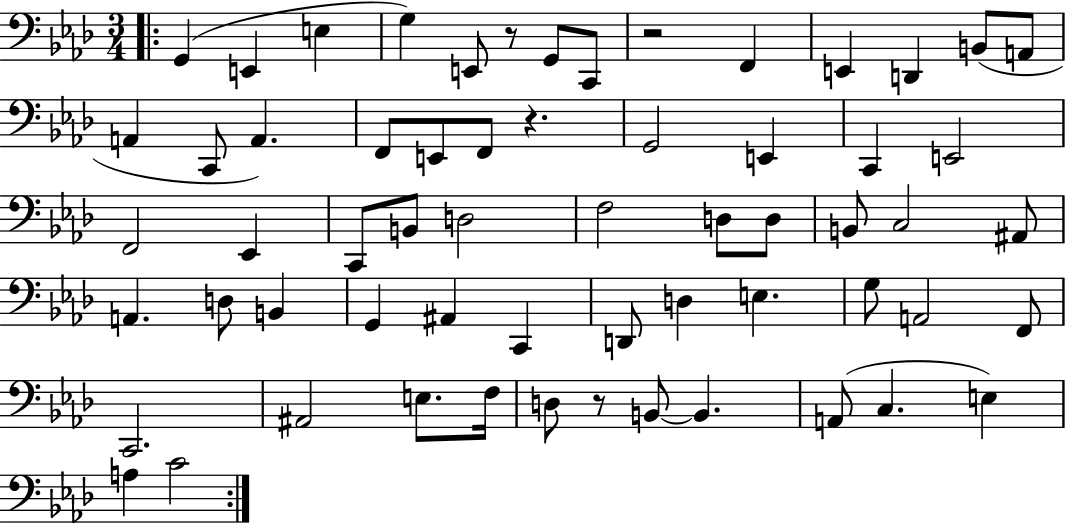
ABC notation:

X:1
T:
M:3/4
L:1/8
K:Ab clef=bass
|: (G,,2 =E,,2 =E,2 | G,2) =E,, z G,, C,, | z4 F,,2 | =E,,2 =D,,2 (=B,, =A,, |
=A,,2 C,, =A,,3) | F,, =E,, F,, z3 | G,,4 =E,,2 | C,,2 =E,,4 |
F,,4 E,,2 | C,, =B,, =D,4 | F,4 =D, =D, | =B,, C,4 ^A,, |
=A,,3 =D, =B,,2 | G,,2 ^A,,2 C,,2 | =D,, =D,2 =E,3 | G, =A,,4 F,, |
C,,6 | ^A,,4 =E,3/2 F,/2 | =D, z =B,,- =B,,3 | (=A,, C,3 =E,2) |
=A,2 C4 :|